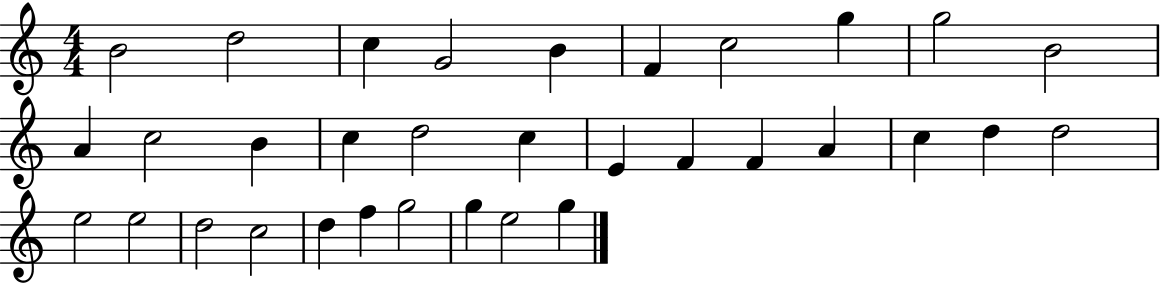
X:1
T:
M:4/4
L:1/8
K:C
B4 d4 | c2 G4 B2 | F2 c4 g2 | g4 B4 |
A2 c4 B2 | c2 d4 c2 | E2 F2 F2 A2 | c2 d2 d4 |
e4 e4 | d4 c4 | d2 f2 g4 | g2 e4 g2 |]